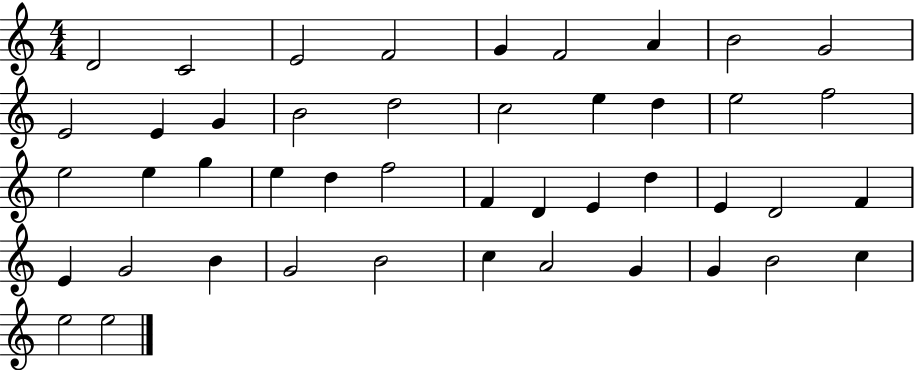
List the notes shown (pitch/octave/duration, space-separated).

D4/h C4/h E4/h F4/h G4/q F4/h A4/q B4/h G4/h E4/h E4/q G4/q B4/h D5/h C5/h E5/q D5/q E5/h F5/h E5/h E5/q G5/q E5/q D5/q F5/h F4/q D4/q E4/q D5/q E4/q D4/h F4/q E4/q G4/h B4/q G4/h B4/h C5/q A4/h G4/q G4/q B4/h C5/q E5/h E5/h